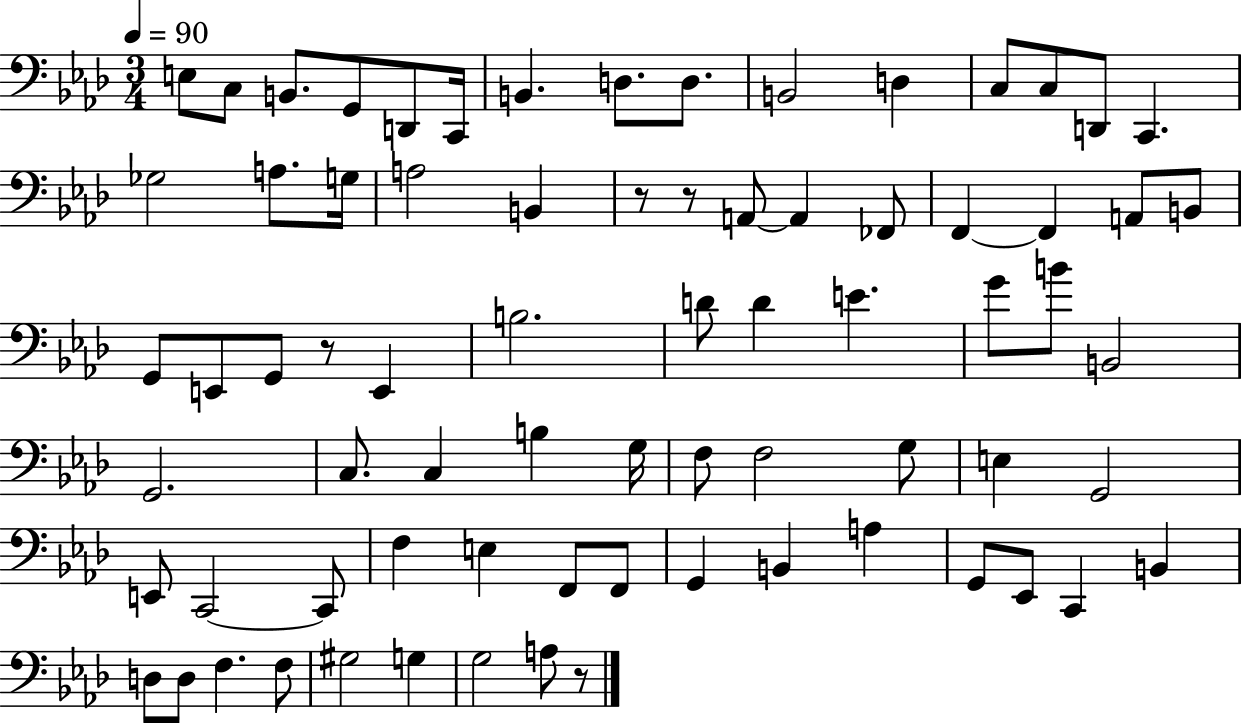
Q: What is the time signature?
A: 3/4